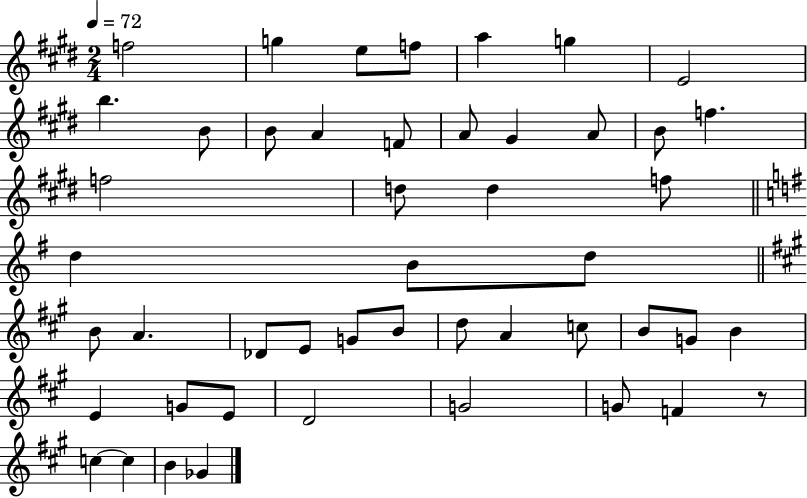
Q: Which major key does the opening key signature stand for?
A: E major